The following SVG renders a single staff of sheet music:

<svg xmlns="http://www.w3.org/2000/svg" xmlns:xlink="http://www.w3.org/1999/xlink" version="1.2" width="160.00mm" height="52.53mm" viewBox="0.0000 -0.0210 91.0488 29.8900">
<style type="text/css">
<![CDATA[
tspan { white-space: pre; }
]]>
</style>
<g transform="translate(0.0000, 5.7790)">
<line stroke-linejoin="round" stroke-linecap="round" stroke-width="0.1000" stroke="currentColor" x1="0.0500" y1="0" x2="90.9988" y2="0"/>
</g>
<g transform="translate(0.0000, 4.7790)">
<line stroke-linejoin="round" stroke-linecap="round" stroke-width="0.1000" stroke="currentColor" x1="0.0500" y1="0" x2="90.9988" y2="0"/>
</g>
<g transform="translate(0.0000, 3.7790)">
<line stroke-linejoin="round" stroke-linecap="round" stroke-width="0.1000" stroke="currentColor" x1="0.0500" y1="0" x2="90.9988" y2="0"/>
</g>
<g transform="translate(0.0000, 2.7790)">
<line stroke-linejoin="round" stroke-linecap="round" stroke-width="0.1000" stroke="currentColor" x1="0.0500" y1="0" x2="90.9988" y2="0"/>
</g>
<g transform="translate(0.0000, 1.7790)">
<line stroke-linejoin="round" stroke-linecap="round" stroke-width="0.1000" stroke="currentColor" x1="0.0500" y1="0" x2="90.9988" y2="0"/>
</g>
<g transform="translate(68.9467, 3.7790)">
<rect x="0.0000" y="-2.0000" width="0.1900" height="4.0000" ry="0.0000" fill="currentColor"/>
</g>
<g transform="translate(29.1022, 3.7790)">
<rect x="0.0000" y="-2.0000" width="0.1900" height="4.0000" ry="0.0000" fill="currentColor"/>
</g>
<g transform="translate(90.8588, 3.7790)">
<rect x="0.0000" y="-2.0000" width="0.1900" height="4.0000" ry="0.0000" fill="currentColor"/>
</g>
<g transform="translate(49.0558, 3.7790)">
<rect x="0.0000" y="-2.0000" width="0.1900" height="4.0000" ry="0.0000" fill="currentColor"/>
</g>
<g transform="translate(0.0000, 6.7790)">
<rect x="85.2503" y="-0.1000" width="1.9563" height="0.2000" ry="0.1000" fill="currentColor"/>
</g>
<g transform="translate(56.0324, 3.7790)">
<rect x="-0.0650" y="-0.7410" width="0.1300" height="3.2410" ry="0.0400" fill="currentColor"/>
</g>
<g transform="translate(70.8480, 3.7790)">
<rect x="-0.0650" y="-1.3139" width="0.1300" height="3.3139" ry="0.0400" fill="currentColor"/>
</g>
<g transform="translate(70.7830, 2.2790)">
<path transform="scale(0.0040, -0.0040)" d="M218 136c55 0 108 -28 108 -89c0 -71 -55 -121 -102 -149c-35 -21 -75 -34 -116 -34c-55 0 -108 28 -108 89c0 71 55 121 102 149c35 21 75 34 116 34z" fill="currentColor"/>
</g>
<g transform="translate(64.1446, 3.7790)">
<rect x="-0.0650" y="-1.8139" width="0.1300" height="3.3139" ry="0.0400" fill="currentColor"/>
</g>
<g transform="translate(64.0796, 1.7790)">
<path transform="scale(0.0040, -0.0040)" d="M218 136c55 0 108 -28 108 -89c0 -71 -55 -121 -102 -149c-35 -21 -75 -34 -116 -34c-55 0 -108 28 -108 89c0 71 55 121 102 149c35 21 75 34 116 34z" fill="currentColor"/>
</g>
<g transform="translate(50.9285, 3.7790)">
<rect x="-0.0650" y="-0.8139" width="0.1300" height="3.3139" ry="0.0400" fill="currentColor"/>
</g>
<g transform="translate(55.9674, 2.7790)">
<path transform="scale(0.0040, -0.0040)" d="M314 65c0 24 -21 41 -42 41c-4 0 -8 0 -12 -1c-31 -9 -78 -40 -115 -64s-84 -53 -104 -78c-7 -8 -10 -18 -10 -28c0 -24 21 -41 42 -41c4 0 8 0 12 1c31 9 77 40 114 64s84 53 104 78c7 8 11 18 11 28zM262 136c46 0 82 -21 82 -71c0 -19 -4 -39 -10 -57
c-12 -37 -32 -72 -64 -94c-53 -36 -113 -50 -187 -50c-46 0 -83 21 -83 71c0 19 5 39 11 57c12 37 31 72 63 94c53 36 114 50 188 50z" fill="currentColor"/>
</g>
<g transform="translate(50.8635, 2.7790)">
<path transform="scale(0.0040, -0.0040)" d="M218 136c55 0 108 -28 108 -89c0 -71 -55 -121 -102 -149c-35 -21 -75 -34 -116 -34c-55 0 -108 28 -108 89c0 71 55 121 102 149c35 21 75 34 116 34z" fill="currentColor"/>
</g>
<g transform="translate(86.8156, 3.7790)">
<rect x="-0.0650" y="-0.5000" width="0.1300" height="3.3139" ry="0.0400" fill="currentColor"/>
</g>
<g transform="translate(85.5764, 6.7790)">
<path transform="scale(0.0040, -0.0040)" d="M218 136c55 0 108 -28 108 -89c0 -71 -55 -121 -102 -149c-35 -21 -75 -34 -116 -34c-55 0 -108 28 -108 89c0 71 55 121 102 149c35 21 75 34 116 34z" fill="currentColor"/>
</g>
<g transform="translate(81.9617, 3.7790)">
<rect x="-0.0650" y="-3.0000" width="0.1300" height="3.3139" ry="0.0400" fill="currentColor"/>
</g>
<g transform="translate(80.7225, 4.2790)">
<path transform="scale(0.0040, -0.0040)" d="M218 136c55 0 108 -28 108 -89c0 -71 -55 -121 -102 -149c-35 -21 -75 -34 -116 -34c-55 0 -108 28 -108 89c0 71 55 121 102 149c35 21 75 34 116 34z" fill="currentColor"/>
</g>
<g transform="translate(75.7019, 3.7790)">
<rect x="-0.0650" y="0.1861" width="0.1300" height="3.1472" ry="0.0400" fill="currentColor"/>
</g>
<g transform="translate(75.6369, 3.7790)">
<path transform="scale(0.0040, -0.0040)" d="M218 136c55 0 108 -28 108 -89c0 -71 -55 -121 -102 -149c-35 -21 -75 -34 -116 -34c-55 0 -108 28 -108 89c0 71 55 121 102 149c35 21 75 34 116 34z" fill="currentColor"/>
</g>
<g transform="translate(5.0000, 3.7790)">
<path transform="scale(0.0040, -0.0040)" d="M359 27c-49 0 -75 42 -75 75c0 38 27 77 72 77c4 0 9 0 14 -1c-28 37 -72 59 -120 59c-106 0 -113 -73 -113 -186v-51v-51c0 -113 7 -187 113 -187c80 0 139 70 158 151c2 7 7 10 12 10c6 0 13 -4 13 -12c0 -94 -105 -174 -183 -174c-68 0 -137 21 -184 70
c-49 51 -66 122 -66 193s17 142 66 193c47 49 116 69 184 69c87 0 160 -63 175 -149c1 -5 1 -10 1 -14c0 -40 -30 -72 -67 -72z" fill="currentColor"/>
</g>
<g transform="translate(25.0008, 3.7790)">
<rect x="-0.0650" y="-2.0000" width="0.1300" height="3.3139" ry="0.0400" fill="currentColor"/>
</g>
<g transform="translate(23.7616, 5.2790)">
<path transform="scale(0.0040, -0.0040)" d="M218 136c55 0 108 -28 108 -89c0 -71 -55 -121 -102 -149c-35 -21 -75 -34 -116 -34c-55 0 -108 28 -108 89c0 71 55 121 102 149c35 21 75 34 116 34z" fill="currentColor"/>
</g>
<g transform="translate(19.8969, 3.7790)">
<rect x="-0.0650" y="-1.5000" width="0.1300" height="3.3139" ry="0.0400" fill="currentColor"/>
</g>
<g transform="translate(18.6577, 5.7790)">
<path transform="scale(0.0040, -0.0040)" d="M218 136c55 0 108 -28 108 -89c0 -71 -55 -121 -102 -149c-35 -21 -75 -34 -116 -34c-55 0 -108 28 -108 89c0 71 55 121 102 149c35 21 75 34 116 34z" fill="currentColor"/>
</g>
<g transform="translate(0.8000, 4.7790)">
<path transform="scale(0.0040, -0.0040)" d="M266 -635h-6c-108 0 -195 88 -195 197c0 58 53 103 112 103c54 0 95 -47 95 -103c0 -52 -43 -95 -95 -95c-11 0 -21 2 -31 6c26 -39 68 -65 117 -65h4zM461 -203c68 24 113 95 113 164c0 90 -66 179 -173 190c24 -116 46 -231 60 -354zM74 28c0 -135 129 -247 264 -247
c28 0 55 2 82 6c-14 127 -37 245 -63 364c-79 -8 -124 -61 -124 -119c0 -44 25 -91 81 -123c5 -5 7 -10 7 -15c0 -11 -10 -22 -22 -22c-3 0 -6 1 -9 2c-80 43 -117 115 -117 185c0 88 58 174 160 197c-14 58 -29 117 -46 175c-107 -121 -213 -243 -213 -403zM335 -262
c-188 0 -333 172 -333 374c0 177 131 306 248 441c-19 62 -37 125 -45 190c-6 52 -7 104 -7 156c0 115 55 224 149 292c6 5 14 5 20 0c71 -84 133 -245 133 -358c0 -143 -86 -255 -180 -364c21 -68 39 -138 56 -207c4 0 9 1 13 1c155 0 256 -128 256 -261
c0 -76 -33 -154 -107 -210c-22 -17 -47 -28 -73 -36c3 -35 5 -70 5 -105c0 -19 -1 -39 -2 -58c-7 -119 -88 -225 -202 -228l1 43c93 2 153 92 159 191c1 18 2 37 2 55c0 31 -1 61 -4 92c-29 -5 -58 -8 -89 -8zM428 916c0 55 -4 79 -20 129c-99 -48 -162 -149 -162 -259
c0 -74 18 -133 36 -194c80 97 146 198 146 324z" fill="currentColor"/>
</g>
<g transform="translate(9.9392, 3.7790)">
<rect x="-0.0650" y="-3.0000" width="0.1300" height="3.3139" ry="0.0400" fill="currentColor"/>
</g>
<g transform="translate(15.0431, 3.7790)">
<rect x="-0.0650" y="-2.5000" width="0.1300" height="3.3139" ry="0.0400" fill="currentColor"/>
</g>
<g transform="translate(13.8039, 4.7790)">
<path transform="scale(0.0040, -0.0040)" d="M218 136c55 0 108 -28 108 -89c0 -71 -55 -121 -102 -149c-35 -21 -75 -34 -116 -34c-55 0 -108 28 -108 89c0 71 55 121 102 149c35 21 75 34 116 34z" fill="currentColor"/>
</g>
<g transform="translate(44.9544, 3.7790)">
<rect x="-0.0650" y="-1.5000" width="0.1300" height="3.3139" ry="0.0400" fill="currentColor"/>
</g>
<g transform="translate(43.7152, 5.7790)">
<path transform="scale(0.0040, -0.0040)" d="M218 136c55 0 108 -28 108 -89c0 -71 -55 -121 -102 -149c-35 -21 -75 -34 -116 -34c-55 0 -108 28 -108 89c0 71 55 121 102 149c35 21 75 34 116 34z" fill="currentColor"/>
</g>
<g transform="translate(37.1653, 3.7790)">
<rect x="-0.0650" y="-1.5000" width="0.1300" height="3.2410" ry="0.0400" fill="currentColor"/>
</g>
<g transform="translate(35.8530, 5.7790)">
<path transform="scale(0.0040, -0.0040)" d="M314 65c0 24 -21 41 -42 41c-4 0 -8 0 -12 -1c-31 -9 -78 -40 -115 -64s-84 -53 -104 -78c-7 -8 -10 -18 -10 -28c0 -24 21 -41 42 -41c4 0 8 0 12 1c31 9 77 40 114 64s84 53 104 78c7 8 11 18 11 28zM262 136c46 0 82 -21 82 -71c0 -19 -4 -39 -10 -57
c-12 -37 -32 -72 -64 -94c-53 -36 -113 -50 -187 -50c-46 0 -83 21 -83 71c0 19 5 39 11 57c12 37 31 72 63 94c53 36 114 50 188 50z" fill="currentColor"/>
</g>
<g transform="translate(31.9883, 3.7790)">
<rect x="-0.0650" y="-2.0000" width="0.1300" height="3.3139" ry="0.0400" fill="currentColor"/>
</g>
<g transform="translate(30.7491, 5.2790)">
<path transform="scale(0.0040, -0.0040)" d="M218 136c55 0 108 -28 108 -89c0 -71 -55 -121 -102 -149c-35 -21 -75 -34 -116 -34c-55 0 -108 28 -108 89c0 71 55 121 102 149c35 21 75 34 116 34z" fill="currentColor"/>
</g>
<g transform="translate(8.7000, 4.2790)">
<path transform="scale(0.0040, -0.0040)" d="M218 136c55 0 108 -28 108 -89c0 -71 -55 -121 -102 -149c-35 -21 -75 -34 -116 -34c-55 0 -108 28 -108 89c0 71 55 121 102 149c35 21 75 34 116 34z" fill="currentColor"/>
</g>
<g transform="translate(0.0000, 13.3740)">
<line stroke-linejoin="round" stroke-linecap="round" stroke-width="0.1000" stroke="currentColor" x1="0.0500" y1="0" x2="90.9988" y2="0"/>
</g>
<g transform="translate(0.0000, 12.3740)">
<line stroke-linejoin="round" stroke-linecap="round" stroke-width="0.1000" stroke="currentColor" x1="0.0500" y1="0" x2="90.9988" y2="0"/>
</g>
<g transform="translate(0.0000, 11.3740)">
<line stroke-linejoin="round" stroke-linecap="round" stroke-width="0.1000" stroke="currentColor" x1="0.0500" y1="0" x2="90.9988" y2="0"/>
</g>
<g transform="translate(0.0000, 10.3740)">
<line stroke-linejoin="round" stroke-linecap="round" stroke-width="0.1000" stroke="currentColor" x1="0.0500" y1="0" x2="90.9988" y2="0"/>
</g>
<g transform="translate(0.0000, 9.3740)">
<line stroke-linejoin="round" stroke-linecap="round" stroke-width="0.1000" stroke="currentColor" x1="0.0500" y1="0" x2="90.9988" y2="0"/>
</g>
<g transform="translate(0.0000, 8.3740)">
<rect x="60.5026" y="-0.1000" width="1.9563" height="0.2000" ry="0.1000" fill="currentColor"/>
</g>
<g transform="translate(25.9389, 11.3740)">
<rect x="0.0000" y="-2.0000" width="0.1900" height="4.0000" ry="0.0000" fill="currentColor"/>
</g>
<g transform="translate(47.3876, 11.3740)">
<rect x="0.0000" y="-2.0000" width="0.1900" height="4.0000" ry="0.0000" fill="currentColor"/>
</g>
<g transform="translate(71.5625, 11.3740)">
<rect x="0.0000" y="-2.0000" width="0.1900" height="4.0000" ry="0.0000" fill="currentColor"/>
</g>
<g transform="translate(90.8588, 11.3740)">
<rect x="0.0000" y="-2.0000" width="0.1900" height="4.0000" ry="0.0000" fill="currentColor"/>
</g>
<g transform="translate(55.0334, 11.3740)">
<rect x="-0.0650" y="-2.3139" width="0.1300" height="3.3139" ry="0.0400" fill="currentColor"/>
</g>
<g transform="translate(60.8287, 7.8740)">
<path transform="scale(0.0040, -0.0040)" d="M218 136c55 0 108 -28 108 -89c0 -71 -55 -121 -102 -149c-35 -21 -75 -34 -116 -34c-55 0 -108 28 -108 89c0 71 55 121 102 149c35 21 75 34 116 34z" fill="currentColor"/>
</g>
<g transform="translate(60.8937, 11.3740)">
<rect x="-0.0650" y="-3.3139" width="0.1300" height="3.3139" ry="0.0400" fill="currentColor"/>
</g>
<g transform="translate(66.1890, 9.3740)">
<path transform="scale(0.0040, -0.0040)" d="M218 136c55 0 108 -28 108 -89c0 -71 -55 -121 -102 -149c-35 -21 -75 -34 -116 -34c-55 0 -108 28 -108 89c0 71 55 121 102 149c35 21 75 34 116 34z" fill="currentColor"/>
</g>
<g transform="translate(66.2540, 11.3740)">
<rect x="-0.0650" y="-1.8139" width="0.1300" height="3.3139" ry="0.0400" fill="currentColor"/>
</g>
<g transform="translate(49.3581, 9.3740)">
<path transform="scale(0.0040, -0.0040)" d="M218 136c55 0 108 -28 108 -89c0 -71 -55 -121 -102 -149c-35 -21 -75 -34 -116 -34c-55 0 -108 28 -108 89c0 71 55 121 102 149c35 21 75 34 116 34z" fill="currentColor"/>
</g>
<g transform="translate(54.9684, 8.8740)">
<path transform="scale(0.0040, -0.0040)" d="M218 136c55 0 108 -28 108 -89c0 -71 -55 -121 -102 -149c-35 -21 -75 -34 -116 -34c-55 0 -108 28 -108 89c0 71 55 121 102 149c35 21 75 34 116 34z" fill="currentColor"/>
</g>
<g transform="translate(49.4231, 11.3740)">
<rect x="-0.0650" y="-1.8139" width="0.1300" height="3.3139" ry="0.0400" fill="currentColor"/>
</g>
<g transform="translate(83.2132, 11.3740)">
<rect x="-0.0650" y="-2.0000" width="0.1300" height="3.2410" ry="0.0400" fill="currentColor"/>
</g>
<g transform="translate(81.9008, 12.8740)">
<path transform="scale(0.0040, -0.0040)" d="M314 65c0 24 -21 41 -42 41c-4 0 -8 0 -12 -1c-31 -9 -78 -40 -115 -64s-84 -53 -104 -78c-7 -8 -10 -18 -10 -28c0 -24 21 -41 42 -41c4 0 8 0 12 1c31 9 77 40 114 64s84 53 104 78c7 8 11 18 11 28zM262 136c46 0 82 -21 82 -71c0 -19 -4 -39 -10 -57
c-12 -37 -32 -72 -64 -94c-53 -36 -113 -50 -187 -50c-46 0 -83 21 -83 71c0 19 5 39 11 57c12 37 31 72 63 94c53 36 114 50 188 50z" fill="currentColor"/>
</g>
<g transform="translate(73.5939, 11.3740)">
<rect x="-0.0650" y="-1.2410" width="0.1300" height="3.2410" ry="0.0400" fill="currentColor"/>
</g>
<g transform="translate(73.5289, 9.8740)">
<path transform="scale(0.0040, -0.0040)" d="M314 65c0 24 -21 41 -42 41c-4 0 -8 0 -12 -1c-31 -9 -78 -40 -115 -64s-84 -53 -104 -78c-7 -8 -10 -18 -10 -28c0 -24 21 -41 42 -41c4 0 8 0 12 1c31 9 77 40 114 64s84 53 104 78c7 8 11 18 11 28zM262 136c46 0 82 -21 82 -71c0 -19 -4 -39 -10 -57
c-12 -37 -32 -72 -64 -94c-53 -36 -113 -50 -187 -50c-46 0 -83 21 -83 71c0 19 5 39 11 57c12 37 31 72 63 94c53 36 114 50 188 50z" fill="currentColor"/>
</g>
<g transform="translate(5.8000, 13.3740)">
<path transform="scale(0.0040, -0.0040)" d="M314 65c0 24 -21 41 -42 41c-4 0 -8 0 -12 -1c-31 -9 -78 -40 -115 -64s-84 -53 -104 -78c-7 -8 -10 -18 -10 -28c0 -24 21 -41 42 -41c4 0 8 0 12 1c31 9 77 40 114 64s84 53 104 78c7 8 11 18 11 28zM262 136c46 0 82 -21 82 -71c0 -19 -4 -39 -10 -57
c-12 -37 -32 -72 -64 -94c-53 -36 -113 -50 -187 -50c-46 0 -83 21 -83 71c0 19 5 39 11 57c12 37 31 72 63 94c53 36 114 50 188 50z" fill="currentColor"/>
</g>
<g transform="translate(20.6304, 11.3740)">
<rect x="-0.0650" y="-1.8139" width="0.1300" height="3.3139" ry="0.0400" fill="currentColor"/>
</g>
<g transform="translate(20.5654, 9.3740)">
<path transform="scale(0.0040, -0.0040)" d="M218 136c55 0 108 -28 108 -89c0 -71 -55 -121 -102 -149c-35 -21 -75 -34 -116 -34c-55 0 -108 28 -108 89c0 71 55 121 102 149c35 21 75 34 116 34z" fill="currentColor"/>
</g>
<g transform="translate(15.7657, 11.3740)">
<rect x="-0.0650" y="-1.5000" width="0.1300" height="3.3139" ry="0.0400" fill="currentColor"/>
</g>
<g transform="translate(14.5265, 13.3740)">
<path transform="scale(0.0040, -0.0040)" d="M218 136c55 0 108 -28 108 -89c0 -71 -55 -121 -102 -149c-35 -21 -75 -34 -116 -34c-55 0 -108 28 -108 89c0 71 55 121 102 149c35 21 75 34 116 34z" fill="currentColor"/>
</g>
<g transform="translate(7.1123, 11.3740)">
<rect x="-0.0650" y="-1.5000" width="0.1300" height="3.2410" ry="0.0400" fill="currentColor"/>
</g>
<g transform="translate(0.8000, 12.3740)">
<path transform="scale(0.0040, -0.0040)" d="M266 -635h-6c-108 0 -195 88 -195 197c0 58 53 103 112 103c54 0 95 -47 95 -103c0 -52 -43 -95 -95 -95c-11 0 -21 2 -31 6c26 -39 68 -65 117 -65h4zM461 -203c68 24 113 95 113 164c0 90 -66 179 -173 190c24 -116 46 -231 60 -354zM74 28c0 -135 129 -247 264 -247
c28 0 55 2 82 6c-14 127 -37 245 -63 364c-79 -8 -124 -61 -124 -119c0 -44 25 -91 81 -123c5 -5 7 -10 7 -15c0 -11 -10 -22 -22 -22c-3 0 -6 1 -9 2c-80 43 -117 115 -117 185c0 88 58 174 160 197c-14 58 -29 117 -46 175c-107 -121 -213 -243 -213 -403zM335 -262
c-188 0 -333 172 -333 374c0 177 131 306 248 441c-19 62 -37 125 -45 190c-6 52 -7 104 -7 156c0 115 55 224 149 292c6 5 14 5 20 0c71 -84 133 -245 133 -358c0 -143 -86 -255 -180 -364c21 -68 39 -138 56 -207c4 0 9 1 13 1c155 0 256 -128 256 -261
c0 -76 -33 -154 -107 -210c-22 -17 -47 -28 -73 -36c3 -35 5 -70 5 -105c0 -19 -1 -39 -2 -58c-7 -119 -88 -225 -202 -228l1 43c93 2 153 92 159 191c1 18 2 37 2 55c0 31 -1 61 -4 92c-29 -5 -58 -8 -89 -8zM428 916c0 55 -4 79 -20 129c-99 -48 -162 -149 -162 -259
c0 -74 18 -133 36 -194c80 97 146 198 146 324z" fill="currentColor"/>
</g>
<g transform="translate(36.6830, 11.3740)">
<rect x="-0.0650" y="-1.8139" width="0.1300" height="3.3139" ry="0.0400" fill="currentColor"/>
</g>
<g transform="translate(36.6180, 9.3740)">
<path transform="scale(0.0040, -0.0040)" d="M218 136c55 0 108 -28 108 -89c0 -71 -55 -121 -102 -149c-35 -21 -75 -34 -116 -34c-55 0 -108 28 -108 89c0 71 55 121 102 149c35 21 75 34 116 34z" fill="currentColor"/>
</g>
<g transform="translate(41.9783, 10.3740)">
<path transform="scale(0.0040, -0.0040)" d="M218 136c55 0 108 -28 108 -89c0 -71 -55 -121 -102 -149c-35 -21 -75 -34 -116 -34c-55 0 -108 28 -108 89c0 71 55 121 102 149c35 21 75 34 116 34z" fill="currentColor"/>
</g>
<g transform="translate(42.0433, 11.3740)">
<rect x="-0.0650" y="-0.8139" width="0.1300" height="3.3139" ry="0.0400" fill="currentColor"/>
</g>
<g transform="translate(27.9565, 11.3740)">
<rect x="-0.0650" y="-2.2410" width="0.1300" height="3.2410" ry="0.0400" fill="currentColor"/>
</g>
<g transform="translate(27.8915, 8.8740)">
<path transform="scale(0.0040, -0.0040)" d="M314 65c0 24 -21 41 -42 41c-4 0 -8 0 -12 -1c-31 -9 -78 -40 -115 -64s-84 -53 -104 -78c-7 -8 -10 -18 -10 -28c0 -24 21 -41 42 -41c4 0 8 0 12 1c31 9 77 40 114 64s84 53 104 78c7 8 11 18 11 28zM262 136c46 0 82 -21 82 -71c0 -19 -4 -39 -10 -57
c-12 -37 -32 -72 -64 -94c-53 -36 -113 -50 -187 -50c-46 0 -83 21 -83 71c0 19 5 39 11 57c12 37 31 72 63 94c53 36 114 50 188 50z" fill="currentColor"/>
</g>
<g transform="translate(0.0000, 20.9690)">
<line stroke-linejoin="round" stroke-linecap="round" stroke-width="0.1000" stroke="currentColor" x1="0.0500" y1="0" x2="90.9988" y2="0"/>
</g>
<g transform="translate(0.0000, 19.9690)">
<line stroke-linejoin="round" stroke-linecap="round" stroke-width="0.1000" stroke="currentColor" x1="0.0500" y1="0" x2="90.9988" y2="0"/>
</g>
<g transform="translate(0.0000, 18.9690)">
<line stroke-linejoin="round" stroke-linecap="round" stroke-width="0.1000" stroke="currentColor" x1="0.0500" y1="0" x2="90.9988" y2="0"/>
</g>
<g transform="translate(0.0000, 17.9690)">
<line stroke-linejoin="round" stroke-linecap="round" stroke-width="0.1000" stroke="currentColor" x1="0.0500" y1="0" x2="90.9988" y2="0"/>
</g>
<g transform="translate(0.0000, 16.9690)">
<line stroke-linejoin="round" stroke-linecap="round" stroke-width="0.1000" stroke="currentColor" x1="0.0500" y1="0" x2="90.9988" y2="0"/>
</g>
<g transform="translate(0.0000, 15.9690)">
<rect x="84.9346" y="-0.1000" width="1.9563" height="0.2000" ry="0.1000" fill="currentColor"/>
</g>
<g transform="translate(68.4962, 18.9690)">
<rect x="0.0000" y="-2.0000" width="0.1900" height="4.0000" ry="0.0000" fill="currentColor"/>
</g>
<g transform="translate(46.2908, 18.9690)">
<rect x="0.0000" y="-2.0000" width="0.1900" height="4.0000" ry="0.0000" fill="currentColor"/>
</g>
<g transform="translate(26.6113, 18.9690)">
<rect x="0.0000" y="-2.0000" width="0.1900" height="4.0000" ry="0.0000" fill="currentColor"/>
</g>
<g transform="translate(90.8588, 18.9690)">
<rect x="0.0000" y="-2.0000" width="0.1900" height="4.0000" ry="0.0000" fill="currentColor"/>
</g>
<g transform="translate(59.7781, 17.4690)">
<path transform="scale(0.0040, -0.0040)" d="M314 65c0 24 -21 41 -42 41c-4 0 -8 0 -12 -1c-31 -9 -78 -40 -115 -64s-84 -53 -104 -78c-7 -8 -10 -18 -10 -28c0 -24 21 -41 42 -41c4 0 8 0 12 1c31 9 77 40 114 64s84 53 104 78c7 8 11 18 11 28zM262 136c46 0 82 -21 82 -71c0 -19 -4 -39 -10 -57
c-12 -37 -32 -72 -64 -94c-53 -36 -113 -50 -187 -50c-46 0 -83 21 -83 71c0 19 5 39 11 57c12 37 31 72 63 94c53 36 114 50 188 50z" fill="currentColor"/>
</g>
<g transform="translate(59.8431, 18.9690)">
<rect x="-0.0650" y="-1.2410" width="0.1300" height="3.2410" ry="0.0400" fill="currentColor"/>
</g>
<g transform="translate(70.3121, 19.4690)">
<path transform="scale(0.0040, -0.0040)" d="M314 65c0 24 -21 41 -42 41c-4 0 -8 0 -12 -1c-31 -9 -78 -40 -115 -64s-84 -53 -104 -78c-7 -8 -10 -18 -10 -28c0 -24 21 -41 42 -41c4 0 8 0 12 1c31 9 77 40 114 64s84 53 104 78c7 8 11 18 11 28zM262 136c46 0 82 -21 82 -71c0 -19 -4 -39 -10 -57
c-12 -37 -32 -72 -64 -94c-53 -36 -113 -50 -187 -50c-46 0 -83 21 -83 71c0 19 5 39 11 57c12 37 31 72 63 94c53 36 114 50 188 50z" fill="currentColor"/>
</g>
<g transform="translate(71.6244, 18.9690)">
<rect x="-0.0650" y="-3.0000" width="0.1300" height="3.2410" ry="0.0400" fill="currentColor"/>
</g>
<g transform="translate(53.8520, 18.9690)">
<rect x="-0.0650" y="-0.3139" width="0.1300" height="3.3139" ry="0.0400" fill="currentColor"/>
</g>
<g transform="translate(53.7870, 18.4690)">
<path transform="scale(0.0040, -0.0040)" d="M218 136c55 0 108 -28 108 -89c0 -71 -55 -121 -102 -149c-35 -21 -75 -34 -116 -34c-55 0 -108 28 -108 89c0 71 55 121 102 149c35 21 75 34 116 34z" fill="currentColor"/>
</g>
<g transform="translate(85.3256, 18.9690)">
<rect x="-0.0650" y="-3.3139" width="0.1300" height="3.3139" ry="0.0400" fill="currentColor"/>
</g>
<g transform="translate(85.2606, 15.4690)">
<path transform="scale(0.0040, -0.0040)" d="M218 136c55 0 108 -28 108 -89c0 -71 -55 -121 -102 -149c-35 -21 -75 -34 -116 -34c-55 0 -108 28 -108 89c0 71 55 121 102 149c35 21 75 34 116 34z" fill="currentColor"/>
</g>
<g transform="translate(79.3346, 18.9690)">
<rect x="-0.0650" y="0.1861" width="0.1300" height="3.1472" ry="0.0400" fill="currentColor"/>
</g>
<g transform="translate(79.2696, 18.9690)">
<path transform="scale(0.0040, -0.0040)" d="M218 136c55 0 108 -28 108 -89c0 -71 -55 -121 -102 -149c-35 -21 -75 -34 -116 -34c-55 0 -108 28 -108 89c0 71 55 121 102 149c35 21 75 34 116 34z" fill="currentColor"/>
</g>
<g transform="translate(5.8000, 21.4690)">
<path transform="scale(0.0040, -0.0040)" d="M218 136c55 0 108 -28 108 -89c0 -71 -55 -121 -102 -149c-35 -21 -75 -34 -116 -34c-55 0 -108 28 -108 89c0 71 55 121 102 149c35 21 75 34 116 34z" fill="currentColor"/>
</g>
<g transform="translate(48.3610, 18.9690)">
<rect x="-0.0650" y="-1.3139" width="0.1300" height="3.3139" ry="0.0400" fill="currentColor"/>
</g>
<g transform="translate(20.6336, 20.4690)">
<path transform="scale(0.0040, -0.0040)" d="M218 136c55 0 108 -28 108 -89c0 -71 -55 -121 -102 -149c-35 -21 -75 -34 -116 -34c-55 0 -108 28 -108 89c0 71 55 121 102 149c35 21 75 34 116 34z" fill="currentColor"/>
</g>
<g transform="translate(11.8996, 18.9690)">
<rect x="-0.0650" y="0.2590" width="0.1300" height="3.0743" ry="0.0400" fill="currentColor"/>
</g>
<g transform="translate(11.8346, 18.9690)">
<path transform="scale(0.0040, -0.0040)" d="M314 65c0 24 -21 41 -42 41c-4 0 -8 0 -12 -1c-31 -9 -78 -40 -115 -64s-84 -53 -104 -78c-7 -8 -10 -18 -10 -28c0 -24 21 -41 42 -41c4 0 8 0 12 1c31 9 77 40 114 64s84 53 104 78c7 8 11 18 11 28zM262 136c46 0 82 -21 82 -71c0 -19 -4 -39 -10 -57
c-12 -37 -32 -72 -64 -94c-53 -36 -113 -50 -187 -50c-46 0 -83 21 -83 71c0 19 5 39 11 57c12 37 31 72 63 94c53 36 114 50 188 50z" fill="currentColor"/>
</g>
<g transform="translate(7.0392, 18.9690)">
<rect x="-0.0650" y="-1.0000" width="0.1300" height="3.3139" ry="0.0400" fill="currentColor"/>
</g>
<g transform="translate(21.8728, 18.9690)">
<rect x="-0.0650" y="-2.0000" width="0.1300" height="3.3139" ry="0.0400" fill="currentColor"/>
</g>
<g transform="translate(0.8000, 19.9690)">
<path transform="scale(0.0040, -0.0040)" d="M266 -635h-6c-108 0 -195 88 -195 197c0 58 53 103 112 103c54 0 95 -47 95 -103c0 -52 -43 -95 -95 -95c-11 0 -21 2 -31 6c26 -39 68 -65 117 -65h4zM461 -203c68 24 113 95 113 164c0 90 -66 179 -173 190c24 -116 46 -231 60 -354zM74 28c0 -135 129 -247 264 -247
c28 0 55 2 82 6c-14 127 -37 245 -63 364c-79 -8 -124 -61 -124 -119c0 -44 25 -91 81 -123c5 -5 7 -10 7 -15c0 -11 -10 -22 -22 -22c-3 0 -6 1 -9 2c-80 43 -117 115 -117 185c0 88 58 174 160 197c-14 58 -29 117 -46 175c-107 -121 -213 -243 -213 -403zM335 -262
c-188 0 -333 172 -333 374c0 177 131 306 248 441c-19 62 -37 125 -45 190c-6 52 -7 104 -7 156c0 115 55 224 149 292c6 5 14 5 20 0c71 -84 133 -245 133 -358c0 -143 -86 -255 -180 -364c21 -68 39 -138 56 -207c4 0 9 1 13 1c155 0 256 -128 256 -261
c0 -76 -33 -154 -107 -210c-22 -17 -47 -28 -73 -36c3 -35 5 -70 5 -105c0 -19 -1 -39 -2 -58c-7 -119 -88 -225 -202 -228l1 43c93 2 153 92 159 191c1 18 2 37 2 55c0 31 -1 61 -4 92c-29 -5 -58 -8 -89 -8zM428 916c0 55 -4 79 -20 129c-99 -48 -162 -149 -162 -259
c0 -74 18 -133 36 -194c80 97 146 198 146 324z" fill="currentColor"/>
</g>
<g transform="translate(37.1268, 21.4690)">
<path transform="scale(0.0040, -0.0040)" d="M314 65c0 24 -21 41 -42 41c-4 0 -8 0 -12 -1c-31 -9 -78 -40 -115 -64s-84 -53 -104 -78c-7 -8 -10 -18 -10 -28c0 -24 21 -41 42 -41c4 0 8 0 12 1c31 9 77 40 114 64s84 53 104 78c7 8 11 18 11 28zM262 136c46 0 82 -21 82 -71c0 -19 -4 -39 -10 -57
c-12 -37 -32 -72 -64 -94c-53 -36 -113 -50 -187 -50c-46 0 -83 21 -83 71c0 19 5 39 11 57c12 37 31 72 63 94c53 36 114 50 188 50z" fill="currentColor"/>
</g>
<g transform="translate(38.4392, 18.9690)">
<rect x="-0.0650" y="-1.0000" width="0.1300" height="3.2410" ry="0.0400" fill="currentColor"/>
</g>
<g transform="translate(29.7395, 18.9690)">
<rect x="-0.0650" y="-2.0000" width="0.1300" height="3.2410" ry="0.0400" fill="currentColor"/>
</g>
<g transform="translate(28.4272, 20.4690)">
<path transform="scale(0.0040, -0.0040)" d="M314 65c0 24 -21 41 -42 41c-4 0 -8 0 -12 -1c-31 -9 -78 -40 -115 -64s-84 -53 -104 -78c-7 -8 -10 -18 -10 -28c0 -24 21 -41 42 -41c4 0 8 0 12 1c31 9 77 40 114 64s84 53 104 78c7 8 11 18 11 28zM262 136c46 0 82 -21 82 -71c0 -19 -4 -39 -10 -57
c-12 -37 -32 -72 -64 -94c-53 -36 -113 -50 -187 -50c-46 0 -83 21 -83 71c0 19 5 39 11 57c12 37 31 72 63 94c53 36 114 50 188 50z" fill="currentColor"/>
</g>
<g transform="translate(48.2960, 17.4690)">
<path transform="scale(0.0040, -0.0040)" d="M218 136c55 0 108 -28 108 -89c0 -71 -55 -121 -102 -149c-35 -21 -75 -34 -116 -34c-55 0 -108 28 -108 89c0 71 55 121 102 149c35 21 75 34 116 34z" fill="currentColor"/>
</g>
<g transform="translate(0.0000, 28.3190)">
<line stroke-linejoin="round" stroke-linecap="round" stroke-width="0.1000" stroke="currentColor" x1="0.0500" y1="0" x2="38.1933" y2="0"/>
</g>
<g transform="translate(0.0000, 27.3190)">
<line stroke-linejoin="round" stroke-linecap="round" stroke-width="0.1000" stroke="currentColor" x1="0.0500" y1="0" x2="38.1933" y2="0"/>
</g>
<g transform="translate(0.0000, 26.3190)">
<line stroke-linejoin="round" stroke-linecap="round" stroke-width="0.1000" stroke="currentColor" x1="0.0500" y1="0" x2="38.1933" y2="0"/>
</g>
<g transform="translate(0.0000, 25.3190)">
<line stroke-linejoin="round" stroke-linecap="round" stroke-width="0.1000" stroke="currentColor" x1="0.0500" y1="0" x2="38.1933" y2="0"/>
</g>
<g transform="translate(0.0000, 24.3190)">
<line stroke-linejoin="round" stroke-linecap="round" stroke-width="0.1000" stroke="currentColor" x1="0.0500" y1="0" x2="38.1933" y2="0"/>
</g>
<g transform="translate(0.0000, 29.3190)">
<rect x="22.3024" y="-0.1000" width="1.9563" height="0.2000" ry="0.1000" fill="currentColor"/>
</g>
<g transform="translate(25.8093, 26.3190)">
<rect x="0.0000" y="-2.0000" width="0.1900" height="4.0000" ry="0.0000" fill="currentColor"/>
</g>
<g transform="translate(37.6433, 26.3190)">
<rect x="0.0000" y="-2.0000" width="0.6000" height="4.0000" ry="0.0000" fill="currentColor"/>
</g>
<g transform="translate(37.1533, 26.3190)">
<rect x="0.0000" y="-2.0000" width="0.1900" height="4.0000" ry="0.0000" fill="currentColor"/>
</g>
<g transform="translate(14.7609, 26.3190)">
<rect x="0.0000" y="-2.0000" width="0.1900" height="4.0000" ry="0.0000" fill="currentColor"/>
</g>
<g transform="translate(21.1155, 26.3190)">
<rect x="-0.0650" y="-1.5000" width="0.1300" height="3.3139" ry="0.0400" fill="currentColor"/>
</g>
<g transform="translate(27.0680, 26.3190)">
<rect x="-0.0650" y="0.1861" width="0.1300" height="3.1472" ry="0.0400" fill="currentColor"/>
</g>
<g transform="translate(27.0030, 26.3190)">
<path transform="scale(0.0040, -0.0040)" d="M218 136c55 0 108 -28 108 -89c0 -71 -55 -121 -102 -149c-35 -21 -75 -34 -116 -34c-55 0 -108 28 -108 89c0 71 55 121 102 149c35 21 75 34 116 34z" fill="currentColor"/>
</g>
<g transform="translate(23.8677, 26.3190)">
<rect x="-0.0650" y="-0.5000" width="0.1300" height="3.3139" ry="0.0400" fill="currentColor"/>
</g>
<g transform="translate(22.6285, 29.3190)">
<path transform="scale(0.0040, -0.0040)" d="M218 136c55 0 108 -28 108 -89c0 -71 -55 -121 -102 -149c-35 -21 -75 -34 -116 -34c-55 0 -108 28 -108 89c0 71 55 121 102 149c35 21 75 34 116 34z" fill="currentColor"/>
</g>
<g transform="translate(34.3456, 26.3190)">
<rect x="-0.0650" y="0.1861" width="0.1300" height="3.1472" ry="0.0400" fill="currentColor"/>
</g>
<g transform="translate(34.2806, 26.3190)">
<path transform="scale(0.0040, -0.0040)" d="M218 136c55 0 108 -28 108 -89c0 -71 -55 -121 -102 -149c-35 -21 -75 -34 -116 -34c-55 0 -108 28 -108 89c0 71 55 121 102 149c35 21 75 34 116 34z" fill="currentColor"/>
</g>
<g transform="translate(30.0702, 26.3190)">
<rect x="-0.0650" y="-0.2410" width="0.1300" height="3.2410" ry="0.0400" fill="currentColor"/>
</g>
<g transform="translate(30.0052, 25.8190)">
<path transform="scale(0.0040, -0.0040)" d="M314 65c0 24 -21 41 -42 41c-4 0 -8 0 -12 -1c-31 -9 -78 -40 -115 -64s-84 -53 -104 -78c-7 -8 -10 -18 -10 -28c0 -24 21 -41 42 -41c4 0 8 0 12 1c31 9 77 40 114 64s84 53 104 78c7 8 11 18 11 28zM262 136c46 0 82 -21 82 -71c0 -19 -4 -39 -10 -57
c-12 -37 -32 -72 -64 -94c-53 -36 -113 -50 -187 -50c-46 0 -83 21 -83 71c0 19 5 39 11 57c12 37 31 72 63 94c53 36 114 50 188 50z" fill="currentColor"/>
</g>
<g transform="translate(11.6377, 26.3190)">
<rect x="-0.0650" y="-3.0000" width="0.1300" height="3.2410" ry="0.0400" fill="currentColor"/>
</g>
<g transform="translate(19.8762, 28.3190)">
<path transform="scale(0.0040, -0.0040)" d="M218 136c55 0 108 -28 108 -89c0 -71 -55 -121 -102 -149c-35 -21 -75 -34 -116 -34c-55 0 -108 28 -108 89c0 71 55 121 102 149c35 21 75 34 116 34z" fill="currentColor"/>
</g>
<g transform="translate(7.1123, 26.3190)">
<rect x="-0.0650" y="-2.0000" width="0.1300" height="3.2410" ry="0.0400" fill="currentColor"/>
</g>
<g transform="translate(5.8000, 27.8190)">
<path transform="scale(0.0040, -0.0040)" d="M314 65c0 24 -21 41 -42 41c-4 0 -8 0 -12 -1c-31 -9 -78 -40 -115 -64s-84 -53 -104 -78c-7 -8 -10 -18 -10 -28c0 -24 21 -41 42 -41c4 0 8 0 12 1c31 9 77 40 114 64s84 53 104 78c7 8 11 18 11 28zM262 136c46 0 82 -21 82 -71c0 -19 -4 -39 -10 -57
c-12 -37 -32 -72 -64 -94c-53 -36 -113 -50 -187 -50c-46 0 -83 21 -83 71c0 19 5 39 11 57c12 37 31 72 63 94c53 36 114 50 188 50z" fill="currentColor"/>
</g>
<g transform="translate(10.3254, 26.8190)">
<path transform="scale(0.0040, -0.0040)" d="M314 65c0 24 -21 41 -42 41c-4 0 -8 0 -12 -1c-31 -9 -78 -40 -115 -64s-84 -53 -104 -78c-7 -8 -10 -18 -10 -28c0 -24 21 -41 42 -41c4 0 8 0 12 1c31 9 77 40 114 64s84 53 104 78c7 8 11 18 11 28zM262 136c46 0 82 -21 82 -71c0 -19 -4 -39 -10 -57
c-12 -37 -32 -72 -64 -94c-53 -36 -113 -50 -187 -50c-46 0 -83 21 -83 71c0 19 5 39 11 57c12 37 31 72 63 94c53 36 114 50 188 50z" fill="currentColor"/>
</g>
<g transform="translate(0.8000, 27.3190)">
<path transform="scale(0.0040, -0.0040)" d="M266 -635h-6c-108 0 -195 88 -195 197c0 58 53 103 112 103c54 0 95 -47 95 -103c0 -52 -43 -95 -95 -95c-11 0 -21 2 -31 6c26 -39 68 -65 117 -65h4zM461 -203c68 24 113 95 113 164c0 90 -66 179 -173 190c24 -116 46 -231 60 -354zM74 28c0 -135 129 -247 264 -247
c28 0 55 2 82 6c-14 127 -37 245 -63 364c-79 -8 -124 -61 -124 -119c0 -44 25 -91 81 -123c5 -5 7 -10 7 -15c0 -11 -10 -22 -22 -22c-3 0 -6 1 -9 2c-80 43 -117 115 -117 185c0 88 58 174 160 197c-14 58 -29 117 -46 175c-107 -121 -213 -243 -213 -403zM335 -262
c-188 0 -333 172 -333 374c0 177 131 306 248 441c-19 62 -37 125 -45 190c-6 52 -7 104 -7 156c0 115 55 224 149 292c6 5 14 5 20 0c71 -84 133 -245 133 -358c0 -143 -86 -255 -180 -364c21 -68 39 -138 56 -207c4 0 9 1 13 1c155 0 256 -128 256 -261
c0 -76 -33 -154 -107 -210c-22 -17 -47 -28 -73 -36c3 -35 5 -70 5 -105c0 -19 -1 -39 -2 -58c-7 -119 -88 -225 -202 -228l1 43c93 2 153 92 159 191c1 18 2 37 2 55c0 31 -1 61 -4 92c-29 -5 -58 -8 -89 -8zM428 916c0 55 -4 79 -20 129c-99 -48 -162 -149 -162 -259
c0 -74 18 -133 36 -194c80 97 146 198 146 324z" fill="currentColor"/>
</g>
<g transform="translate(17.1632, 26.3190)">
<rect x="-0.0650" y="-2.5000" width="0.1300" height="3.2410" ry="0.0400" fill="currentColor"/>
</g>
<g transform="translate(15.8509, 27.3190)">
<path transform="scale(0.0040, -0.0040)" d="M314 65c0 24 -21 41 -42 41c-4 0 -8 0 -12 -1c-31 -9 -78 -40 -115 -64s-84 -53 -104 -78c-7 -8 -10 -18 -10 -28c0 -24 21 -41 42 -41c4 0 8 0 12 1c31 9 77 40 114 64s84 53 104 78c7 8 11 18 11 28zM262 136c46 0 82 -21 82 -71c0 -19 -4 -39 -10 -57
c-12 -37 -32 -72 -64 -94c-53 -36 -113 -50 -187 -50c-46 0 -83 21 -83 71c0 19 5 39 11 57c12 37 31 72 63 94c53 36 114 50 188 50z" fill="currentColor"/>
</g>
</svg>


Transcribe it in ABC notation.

X:1
T:
M:C
L:1/8
K:C
A2 G2 E2 F2 | F2 E4 E2 | d2 d4 f2 | e2 B2 A2 C2 |
E4 E2 f2 | g4 f2 d2 | f2 g2 b2 f2 | e4 F4 |
D2 B4 F2 | F4 D4 | e2 c2 e4 | A4 B2 b2 |
F4 A4 | G4 E2 C2 | B2 c4 B2 |]